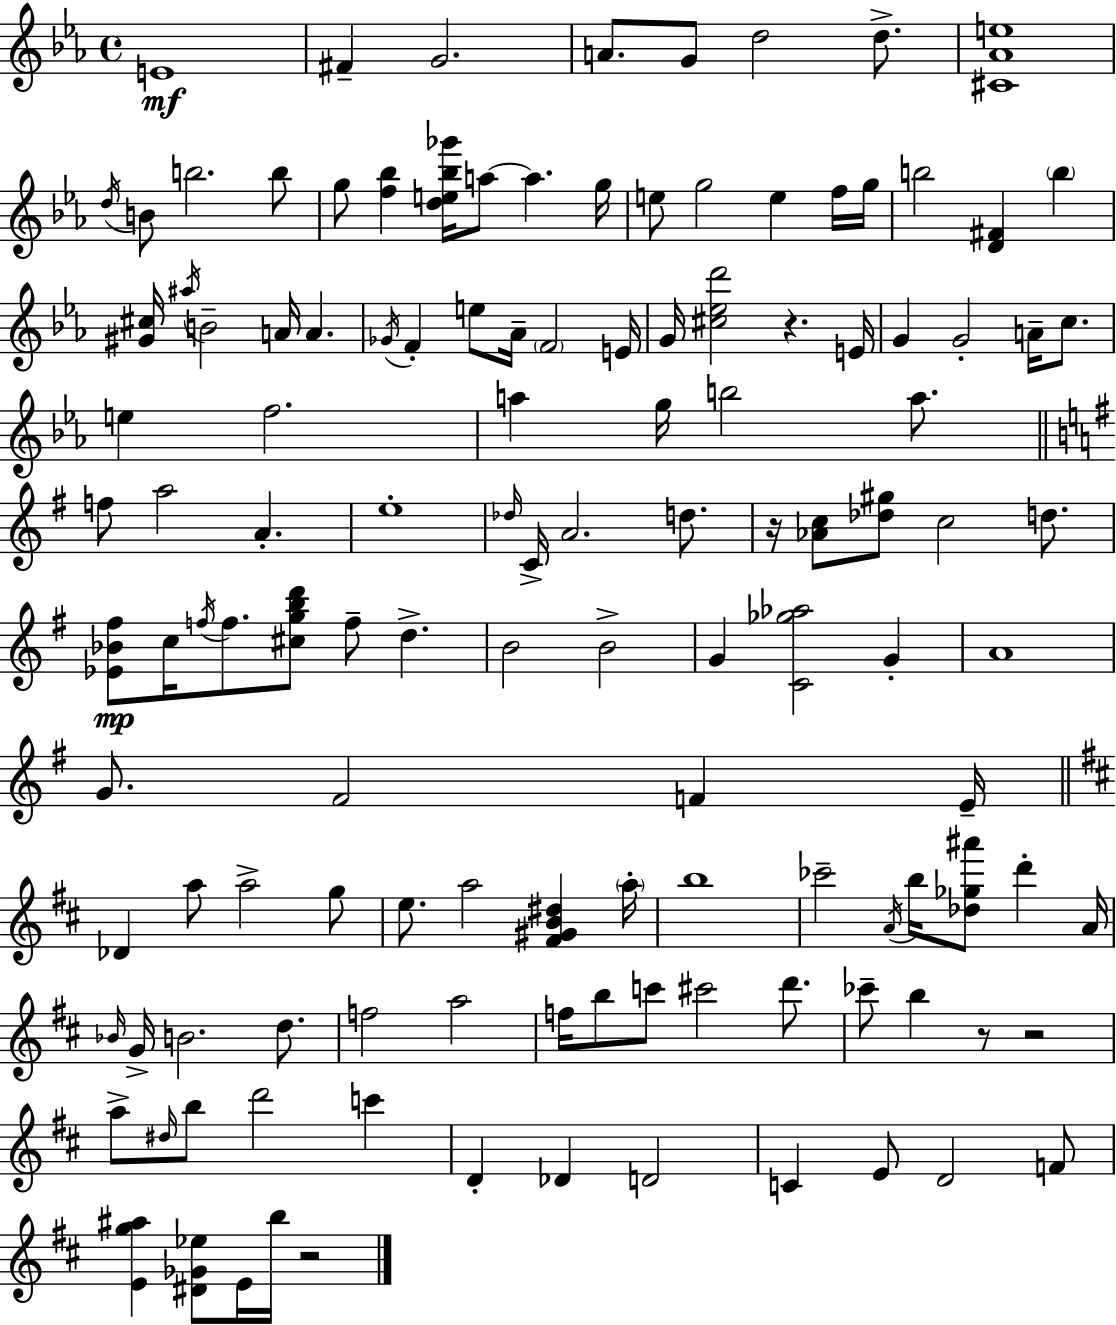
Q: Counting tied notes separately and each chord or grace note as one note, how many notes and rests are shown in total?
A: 128